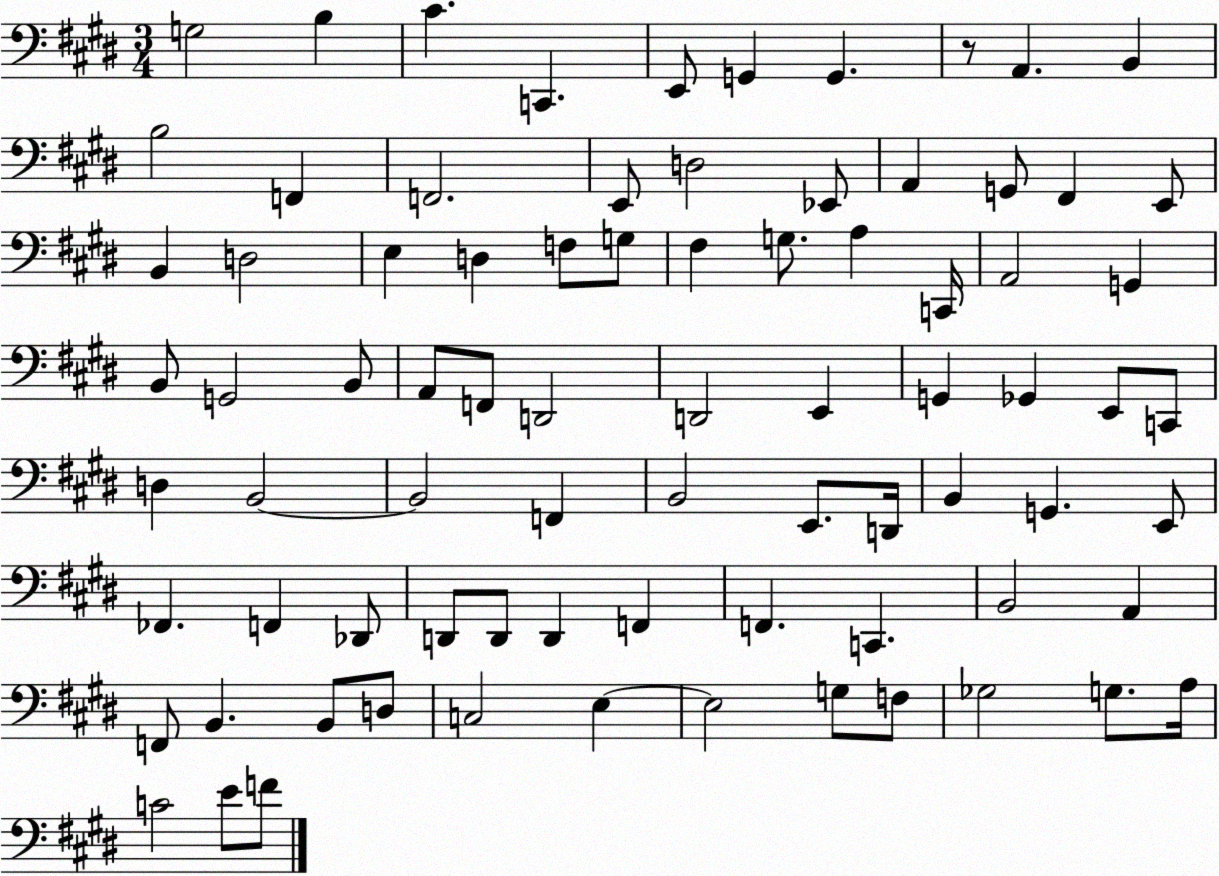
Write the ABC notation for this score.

X:1
T:
M:3/4
L:1/8
K:E clef=bass
=G,4 B,2 | C3 =C,,3 | E,, =G,,2 =G,,3 | z A,,3 B,,2 |
B,4 =F,,2 | =F,,6 | E,, =D,4 _E,, | A,,2 =G,, F,,2 E,, |
B,,2 =D,4 | E,2 =D,2 =F, =G, | F,2 =G,3/2 A,2 =C,,/2 | A,,4 =G,,2 |
B,, =G,,4 B,, | A,, =F,, =D,,4 | =D,,4 E,,2 | =G,,2 _G,,2 E,, =C,, |
=D,2 B,,4- | B,,4 =F,,2 | B,,4 E,,3/2 =D,,/2 | B,,2 =G,,3 E,, |
_F,,3 =F,,2 _D,, | =D,, =D,, =D,,2 =F,,2 | =F,,3 =C,,3 | B,,4 A,,2 |
=F,, B,,3 B,, =D, | =C,4 E,2- | E,4 =G, =F, | _G,4 =G,3/2 A,/2 |
=C4 E =F |]